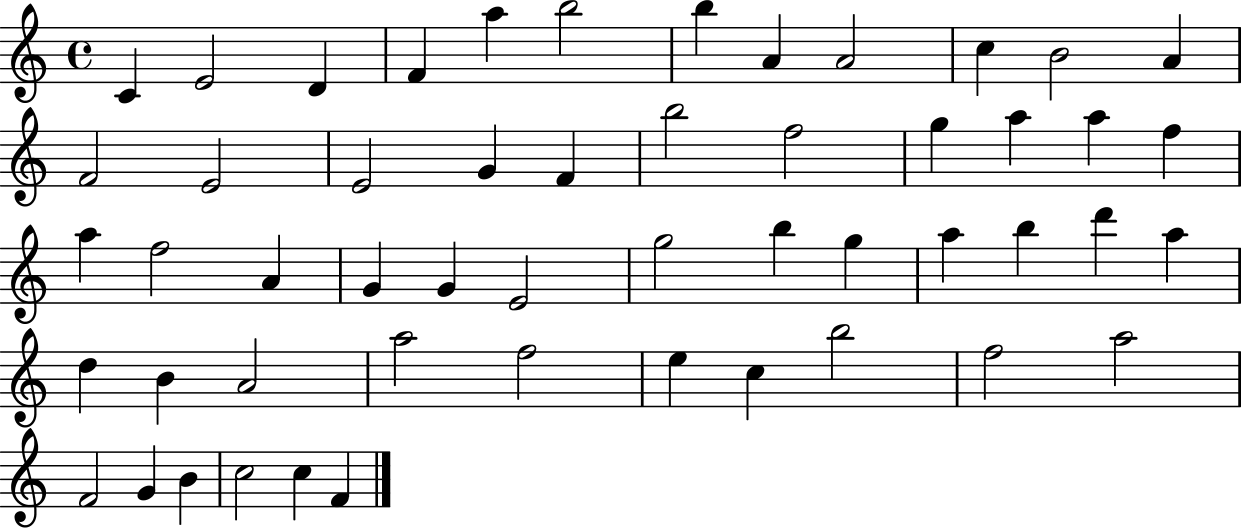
{
  \clef treble
  \time 4/4
  \defaultTimeSignature
  \key c \major
  c'4 e'2 d'4 | f'4 a''4 b''2 | b''4 a'4 a'2 | c''4 b'2 a'4 | \break f'2 e'2 | e'2 g'4 f'4 | b''2 f''2 | g''4 a''4 a''4 f''4 | \break a''4 f''2 a'4 | g'4 g'4 e'2 | g''2 b''4 g''4 | a''4 b''4 d'''4 a''4 | \break d''4 b'4 a'2 | a''2 f''2 | e''4 c''4 b''2 | f''2 a''2 | \break f'2 g'4 b'4 | c''2 c''4 f'4 | \bar "|."
}